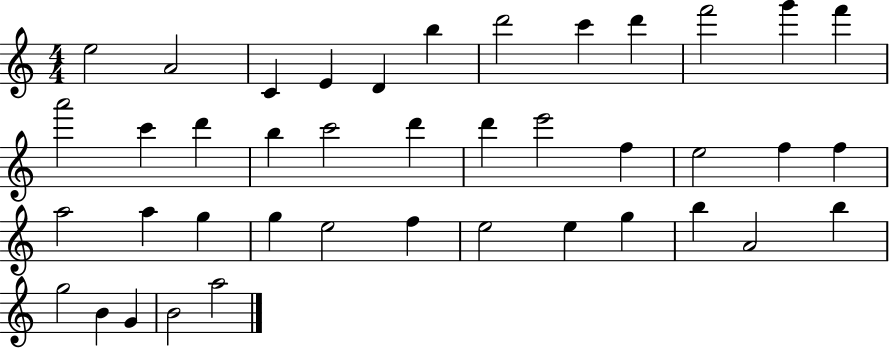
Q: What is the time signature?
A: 4/4